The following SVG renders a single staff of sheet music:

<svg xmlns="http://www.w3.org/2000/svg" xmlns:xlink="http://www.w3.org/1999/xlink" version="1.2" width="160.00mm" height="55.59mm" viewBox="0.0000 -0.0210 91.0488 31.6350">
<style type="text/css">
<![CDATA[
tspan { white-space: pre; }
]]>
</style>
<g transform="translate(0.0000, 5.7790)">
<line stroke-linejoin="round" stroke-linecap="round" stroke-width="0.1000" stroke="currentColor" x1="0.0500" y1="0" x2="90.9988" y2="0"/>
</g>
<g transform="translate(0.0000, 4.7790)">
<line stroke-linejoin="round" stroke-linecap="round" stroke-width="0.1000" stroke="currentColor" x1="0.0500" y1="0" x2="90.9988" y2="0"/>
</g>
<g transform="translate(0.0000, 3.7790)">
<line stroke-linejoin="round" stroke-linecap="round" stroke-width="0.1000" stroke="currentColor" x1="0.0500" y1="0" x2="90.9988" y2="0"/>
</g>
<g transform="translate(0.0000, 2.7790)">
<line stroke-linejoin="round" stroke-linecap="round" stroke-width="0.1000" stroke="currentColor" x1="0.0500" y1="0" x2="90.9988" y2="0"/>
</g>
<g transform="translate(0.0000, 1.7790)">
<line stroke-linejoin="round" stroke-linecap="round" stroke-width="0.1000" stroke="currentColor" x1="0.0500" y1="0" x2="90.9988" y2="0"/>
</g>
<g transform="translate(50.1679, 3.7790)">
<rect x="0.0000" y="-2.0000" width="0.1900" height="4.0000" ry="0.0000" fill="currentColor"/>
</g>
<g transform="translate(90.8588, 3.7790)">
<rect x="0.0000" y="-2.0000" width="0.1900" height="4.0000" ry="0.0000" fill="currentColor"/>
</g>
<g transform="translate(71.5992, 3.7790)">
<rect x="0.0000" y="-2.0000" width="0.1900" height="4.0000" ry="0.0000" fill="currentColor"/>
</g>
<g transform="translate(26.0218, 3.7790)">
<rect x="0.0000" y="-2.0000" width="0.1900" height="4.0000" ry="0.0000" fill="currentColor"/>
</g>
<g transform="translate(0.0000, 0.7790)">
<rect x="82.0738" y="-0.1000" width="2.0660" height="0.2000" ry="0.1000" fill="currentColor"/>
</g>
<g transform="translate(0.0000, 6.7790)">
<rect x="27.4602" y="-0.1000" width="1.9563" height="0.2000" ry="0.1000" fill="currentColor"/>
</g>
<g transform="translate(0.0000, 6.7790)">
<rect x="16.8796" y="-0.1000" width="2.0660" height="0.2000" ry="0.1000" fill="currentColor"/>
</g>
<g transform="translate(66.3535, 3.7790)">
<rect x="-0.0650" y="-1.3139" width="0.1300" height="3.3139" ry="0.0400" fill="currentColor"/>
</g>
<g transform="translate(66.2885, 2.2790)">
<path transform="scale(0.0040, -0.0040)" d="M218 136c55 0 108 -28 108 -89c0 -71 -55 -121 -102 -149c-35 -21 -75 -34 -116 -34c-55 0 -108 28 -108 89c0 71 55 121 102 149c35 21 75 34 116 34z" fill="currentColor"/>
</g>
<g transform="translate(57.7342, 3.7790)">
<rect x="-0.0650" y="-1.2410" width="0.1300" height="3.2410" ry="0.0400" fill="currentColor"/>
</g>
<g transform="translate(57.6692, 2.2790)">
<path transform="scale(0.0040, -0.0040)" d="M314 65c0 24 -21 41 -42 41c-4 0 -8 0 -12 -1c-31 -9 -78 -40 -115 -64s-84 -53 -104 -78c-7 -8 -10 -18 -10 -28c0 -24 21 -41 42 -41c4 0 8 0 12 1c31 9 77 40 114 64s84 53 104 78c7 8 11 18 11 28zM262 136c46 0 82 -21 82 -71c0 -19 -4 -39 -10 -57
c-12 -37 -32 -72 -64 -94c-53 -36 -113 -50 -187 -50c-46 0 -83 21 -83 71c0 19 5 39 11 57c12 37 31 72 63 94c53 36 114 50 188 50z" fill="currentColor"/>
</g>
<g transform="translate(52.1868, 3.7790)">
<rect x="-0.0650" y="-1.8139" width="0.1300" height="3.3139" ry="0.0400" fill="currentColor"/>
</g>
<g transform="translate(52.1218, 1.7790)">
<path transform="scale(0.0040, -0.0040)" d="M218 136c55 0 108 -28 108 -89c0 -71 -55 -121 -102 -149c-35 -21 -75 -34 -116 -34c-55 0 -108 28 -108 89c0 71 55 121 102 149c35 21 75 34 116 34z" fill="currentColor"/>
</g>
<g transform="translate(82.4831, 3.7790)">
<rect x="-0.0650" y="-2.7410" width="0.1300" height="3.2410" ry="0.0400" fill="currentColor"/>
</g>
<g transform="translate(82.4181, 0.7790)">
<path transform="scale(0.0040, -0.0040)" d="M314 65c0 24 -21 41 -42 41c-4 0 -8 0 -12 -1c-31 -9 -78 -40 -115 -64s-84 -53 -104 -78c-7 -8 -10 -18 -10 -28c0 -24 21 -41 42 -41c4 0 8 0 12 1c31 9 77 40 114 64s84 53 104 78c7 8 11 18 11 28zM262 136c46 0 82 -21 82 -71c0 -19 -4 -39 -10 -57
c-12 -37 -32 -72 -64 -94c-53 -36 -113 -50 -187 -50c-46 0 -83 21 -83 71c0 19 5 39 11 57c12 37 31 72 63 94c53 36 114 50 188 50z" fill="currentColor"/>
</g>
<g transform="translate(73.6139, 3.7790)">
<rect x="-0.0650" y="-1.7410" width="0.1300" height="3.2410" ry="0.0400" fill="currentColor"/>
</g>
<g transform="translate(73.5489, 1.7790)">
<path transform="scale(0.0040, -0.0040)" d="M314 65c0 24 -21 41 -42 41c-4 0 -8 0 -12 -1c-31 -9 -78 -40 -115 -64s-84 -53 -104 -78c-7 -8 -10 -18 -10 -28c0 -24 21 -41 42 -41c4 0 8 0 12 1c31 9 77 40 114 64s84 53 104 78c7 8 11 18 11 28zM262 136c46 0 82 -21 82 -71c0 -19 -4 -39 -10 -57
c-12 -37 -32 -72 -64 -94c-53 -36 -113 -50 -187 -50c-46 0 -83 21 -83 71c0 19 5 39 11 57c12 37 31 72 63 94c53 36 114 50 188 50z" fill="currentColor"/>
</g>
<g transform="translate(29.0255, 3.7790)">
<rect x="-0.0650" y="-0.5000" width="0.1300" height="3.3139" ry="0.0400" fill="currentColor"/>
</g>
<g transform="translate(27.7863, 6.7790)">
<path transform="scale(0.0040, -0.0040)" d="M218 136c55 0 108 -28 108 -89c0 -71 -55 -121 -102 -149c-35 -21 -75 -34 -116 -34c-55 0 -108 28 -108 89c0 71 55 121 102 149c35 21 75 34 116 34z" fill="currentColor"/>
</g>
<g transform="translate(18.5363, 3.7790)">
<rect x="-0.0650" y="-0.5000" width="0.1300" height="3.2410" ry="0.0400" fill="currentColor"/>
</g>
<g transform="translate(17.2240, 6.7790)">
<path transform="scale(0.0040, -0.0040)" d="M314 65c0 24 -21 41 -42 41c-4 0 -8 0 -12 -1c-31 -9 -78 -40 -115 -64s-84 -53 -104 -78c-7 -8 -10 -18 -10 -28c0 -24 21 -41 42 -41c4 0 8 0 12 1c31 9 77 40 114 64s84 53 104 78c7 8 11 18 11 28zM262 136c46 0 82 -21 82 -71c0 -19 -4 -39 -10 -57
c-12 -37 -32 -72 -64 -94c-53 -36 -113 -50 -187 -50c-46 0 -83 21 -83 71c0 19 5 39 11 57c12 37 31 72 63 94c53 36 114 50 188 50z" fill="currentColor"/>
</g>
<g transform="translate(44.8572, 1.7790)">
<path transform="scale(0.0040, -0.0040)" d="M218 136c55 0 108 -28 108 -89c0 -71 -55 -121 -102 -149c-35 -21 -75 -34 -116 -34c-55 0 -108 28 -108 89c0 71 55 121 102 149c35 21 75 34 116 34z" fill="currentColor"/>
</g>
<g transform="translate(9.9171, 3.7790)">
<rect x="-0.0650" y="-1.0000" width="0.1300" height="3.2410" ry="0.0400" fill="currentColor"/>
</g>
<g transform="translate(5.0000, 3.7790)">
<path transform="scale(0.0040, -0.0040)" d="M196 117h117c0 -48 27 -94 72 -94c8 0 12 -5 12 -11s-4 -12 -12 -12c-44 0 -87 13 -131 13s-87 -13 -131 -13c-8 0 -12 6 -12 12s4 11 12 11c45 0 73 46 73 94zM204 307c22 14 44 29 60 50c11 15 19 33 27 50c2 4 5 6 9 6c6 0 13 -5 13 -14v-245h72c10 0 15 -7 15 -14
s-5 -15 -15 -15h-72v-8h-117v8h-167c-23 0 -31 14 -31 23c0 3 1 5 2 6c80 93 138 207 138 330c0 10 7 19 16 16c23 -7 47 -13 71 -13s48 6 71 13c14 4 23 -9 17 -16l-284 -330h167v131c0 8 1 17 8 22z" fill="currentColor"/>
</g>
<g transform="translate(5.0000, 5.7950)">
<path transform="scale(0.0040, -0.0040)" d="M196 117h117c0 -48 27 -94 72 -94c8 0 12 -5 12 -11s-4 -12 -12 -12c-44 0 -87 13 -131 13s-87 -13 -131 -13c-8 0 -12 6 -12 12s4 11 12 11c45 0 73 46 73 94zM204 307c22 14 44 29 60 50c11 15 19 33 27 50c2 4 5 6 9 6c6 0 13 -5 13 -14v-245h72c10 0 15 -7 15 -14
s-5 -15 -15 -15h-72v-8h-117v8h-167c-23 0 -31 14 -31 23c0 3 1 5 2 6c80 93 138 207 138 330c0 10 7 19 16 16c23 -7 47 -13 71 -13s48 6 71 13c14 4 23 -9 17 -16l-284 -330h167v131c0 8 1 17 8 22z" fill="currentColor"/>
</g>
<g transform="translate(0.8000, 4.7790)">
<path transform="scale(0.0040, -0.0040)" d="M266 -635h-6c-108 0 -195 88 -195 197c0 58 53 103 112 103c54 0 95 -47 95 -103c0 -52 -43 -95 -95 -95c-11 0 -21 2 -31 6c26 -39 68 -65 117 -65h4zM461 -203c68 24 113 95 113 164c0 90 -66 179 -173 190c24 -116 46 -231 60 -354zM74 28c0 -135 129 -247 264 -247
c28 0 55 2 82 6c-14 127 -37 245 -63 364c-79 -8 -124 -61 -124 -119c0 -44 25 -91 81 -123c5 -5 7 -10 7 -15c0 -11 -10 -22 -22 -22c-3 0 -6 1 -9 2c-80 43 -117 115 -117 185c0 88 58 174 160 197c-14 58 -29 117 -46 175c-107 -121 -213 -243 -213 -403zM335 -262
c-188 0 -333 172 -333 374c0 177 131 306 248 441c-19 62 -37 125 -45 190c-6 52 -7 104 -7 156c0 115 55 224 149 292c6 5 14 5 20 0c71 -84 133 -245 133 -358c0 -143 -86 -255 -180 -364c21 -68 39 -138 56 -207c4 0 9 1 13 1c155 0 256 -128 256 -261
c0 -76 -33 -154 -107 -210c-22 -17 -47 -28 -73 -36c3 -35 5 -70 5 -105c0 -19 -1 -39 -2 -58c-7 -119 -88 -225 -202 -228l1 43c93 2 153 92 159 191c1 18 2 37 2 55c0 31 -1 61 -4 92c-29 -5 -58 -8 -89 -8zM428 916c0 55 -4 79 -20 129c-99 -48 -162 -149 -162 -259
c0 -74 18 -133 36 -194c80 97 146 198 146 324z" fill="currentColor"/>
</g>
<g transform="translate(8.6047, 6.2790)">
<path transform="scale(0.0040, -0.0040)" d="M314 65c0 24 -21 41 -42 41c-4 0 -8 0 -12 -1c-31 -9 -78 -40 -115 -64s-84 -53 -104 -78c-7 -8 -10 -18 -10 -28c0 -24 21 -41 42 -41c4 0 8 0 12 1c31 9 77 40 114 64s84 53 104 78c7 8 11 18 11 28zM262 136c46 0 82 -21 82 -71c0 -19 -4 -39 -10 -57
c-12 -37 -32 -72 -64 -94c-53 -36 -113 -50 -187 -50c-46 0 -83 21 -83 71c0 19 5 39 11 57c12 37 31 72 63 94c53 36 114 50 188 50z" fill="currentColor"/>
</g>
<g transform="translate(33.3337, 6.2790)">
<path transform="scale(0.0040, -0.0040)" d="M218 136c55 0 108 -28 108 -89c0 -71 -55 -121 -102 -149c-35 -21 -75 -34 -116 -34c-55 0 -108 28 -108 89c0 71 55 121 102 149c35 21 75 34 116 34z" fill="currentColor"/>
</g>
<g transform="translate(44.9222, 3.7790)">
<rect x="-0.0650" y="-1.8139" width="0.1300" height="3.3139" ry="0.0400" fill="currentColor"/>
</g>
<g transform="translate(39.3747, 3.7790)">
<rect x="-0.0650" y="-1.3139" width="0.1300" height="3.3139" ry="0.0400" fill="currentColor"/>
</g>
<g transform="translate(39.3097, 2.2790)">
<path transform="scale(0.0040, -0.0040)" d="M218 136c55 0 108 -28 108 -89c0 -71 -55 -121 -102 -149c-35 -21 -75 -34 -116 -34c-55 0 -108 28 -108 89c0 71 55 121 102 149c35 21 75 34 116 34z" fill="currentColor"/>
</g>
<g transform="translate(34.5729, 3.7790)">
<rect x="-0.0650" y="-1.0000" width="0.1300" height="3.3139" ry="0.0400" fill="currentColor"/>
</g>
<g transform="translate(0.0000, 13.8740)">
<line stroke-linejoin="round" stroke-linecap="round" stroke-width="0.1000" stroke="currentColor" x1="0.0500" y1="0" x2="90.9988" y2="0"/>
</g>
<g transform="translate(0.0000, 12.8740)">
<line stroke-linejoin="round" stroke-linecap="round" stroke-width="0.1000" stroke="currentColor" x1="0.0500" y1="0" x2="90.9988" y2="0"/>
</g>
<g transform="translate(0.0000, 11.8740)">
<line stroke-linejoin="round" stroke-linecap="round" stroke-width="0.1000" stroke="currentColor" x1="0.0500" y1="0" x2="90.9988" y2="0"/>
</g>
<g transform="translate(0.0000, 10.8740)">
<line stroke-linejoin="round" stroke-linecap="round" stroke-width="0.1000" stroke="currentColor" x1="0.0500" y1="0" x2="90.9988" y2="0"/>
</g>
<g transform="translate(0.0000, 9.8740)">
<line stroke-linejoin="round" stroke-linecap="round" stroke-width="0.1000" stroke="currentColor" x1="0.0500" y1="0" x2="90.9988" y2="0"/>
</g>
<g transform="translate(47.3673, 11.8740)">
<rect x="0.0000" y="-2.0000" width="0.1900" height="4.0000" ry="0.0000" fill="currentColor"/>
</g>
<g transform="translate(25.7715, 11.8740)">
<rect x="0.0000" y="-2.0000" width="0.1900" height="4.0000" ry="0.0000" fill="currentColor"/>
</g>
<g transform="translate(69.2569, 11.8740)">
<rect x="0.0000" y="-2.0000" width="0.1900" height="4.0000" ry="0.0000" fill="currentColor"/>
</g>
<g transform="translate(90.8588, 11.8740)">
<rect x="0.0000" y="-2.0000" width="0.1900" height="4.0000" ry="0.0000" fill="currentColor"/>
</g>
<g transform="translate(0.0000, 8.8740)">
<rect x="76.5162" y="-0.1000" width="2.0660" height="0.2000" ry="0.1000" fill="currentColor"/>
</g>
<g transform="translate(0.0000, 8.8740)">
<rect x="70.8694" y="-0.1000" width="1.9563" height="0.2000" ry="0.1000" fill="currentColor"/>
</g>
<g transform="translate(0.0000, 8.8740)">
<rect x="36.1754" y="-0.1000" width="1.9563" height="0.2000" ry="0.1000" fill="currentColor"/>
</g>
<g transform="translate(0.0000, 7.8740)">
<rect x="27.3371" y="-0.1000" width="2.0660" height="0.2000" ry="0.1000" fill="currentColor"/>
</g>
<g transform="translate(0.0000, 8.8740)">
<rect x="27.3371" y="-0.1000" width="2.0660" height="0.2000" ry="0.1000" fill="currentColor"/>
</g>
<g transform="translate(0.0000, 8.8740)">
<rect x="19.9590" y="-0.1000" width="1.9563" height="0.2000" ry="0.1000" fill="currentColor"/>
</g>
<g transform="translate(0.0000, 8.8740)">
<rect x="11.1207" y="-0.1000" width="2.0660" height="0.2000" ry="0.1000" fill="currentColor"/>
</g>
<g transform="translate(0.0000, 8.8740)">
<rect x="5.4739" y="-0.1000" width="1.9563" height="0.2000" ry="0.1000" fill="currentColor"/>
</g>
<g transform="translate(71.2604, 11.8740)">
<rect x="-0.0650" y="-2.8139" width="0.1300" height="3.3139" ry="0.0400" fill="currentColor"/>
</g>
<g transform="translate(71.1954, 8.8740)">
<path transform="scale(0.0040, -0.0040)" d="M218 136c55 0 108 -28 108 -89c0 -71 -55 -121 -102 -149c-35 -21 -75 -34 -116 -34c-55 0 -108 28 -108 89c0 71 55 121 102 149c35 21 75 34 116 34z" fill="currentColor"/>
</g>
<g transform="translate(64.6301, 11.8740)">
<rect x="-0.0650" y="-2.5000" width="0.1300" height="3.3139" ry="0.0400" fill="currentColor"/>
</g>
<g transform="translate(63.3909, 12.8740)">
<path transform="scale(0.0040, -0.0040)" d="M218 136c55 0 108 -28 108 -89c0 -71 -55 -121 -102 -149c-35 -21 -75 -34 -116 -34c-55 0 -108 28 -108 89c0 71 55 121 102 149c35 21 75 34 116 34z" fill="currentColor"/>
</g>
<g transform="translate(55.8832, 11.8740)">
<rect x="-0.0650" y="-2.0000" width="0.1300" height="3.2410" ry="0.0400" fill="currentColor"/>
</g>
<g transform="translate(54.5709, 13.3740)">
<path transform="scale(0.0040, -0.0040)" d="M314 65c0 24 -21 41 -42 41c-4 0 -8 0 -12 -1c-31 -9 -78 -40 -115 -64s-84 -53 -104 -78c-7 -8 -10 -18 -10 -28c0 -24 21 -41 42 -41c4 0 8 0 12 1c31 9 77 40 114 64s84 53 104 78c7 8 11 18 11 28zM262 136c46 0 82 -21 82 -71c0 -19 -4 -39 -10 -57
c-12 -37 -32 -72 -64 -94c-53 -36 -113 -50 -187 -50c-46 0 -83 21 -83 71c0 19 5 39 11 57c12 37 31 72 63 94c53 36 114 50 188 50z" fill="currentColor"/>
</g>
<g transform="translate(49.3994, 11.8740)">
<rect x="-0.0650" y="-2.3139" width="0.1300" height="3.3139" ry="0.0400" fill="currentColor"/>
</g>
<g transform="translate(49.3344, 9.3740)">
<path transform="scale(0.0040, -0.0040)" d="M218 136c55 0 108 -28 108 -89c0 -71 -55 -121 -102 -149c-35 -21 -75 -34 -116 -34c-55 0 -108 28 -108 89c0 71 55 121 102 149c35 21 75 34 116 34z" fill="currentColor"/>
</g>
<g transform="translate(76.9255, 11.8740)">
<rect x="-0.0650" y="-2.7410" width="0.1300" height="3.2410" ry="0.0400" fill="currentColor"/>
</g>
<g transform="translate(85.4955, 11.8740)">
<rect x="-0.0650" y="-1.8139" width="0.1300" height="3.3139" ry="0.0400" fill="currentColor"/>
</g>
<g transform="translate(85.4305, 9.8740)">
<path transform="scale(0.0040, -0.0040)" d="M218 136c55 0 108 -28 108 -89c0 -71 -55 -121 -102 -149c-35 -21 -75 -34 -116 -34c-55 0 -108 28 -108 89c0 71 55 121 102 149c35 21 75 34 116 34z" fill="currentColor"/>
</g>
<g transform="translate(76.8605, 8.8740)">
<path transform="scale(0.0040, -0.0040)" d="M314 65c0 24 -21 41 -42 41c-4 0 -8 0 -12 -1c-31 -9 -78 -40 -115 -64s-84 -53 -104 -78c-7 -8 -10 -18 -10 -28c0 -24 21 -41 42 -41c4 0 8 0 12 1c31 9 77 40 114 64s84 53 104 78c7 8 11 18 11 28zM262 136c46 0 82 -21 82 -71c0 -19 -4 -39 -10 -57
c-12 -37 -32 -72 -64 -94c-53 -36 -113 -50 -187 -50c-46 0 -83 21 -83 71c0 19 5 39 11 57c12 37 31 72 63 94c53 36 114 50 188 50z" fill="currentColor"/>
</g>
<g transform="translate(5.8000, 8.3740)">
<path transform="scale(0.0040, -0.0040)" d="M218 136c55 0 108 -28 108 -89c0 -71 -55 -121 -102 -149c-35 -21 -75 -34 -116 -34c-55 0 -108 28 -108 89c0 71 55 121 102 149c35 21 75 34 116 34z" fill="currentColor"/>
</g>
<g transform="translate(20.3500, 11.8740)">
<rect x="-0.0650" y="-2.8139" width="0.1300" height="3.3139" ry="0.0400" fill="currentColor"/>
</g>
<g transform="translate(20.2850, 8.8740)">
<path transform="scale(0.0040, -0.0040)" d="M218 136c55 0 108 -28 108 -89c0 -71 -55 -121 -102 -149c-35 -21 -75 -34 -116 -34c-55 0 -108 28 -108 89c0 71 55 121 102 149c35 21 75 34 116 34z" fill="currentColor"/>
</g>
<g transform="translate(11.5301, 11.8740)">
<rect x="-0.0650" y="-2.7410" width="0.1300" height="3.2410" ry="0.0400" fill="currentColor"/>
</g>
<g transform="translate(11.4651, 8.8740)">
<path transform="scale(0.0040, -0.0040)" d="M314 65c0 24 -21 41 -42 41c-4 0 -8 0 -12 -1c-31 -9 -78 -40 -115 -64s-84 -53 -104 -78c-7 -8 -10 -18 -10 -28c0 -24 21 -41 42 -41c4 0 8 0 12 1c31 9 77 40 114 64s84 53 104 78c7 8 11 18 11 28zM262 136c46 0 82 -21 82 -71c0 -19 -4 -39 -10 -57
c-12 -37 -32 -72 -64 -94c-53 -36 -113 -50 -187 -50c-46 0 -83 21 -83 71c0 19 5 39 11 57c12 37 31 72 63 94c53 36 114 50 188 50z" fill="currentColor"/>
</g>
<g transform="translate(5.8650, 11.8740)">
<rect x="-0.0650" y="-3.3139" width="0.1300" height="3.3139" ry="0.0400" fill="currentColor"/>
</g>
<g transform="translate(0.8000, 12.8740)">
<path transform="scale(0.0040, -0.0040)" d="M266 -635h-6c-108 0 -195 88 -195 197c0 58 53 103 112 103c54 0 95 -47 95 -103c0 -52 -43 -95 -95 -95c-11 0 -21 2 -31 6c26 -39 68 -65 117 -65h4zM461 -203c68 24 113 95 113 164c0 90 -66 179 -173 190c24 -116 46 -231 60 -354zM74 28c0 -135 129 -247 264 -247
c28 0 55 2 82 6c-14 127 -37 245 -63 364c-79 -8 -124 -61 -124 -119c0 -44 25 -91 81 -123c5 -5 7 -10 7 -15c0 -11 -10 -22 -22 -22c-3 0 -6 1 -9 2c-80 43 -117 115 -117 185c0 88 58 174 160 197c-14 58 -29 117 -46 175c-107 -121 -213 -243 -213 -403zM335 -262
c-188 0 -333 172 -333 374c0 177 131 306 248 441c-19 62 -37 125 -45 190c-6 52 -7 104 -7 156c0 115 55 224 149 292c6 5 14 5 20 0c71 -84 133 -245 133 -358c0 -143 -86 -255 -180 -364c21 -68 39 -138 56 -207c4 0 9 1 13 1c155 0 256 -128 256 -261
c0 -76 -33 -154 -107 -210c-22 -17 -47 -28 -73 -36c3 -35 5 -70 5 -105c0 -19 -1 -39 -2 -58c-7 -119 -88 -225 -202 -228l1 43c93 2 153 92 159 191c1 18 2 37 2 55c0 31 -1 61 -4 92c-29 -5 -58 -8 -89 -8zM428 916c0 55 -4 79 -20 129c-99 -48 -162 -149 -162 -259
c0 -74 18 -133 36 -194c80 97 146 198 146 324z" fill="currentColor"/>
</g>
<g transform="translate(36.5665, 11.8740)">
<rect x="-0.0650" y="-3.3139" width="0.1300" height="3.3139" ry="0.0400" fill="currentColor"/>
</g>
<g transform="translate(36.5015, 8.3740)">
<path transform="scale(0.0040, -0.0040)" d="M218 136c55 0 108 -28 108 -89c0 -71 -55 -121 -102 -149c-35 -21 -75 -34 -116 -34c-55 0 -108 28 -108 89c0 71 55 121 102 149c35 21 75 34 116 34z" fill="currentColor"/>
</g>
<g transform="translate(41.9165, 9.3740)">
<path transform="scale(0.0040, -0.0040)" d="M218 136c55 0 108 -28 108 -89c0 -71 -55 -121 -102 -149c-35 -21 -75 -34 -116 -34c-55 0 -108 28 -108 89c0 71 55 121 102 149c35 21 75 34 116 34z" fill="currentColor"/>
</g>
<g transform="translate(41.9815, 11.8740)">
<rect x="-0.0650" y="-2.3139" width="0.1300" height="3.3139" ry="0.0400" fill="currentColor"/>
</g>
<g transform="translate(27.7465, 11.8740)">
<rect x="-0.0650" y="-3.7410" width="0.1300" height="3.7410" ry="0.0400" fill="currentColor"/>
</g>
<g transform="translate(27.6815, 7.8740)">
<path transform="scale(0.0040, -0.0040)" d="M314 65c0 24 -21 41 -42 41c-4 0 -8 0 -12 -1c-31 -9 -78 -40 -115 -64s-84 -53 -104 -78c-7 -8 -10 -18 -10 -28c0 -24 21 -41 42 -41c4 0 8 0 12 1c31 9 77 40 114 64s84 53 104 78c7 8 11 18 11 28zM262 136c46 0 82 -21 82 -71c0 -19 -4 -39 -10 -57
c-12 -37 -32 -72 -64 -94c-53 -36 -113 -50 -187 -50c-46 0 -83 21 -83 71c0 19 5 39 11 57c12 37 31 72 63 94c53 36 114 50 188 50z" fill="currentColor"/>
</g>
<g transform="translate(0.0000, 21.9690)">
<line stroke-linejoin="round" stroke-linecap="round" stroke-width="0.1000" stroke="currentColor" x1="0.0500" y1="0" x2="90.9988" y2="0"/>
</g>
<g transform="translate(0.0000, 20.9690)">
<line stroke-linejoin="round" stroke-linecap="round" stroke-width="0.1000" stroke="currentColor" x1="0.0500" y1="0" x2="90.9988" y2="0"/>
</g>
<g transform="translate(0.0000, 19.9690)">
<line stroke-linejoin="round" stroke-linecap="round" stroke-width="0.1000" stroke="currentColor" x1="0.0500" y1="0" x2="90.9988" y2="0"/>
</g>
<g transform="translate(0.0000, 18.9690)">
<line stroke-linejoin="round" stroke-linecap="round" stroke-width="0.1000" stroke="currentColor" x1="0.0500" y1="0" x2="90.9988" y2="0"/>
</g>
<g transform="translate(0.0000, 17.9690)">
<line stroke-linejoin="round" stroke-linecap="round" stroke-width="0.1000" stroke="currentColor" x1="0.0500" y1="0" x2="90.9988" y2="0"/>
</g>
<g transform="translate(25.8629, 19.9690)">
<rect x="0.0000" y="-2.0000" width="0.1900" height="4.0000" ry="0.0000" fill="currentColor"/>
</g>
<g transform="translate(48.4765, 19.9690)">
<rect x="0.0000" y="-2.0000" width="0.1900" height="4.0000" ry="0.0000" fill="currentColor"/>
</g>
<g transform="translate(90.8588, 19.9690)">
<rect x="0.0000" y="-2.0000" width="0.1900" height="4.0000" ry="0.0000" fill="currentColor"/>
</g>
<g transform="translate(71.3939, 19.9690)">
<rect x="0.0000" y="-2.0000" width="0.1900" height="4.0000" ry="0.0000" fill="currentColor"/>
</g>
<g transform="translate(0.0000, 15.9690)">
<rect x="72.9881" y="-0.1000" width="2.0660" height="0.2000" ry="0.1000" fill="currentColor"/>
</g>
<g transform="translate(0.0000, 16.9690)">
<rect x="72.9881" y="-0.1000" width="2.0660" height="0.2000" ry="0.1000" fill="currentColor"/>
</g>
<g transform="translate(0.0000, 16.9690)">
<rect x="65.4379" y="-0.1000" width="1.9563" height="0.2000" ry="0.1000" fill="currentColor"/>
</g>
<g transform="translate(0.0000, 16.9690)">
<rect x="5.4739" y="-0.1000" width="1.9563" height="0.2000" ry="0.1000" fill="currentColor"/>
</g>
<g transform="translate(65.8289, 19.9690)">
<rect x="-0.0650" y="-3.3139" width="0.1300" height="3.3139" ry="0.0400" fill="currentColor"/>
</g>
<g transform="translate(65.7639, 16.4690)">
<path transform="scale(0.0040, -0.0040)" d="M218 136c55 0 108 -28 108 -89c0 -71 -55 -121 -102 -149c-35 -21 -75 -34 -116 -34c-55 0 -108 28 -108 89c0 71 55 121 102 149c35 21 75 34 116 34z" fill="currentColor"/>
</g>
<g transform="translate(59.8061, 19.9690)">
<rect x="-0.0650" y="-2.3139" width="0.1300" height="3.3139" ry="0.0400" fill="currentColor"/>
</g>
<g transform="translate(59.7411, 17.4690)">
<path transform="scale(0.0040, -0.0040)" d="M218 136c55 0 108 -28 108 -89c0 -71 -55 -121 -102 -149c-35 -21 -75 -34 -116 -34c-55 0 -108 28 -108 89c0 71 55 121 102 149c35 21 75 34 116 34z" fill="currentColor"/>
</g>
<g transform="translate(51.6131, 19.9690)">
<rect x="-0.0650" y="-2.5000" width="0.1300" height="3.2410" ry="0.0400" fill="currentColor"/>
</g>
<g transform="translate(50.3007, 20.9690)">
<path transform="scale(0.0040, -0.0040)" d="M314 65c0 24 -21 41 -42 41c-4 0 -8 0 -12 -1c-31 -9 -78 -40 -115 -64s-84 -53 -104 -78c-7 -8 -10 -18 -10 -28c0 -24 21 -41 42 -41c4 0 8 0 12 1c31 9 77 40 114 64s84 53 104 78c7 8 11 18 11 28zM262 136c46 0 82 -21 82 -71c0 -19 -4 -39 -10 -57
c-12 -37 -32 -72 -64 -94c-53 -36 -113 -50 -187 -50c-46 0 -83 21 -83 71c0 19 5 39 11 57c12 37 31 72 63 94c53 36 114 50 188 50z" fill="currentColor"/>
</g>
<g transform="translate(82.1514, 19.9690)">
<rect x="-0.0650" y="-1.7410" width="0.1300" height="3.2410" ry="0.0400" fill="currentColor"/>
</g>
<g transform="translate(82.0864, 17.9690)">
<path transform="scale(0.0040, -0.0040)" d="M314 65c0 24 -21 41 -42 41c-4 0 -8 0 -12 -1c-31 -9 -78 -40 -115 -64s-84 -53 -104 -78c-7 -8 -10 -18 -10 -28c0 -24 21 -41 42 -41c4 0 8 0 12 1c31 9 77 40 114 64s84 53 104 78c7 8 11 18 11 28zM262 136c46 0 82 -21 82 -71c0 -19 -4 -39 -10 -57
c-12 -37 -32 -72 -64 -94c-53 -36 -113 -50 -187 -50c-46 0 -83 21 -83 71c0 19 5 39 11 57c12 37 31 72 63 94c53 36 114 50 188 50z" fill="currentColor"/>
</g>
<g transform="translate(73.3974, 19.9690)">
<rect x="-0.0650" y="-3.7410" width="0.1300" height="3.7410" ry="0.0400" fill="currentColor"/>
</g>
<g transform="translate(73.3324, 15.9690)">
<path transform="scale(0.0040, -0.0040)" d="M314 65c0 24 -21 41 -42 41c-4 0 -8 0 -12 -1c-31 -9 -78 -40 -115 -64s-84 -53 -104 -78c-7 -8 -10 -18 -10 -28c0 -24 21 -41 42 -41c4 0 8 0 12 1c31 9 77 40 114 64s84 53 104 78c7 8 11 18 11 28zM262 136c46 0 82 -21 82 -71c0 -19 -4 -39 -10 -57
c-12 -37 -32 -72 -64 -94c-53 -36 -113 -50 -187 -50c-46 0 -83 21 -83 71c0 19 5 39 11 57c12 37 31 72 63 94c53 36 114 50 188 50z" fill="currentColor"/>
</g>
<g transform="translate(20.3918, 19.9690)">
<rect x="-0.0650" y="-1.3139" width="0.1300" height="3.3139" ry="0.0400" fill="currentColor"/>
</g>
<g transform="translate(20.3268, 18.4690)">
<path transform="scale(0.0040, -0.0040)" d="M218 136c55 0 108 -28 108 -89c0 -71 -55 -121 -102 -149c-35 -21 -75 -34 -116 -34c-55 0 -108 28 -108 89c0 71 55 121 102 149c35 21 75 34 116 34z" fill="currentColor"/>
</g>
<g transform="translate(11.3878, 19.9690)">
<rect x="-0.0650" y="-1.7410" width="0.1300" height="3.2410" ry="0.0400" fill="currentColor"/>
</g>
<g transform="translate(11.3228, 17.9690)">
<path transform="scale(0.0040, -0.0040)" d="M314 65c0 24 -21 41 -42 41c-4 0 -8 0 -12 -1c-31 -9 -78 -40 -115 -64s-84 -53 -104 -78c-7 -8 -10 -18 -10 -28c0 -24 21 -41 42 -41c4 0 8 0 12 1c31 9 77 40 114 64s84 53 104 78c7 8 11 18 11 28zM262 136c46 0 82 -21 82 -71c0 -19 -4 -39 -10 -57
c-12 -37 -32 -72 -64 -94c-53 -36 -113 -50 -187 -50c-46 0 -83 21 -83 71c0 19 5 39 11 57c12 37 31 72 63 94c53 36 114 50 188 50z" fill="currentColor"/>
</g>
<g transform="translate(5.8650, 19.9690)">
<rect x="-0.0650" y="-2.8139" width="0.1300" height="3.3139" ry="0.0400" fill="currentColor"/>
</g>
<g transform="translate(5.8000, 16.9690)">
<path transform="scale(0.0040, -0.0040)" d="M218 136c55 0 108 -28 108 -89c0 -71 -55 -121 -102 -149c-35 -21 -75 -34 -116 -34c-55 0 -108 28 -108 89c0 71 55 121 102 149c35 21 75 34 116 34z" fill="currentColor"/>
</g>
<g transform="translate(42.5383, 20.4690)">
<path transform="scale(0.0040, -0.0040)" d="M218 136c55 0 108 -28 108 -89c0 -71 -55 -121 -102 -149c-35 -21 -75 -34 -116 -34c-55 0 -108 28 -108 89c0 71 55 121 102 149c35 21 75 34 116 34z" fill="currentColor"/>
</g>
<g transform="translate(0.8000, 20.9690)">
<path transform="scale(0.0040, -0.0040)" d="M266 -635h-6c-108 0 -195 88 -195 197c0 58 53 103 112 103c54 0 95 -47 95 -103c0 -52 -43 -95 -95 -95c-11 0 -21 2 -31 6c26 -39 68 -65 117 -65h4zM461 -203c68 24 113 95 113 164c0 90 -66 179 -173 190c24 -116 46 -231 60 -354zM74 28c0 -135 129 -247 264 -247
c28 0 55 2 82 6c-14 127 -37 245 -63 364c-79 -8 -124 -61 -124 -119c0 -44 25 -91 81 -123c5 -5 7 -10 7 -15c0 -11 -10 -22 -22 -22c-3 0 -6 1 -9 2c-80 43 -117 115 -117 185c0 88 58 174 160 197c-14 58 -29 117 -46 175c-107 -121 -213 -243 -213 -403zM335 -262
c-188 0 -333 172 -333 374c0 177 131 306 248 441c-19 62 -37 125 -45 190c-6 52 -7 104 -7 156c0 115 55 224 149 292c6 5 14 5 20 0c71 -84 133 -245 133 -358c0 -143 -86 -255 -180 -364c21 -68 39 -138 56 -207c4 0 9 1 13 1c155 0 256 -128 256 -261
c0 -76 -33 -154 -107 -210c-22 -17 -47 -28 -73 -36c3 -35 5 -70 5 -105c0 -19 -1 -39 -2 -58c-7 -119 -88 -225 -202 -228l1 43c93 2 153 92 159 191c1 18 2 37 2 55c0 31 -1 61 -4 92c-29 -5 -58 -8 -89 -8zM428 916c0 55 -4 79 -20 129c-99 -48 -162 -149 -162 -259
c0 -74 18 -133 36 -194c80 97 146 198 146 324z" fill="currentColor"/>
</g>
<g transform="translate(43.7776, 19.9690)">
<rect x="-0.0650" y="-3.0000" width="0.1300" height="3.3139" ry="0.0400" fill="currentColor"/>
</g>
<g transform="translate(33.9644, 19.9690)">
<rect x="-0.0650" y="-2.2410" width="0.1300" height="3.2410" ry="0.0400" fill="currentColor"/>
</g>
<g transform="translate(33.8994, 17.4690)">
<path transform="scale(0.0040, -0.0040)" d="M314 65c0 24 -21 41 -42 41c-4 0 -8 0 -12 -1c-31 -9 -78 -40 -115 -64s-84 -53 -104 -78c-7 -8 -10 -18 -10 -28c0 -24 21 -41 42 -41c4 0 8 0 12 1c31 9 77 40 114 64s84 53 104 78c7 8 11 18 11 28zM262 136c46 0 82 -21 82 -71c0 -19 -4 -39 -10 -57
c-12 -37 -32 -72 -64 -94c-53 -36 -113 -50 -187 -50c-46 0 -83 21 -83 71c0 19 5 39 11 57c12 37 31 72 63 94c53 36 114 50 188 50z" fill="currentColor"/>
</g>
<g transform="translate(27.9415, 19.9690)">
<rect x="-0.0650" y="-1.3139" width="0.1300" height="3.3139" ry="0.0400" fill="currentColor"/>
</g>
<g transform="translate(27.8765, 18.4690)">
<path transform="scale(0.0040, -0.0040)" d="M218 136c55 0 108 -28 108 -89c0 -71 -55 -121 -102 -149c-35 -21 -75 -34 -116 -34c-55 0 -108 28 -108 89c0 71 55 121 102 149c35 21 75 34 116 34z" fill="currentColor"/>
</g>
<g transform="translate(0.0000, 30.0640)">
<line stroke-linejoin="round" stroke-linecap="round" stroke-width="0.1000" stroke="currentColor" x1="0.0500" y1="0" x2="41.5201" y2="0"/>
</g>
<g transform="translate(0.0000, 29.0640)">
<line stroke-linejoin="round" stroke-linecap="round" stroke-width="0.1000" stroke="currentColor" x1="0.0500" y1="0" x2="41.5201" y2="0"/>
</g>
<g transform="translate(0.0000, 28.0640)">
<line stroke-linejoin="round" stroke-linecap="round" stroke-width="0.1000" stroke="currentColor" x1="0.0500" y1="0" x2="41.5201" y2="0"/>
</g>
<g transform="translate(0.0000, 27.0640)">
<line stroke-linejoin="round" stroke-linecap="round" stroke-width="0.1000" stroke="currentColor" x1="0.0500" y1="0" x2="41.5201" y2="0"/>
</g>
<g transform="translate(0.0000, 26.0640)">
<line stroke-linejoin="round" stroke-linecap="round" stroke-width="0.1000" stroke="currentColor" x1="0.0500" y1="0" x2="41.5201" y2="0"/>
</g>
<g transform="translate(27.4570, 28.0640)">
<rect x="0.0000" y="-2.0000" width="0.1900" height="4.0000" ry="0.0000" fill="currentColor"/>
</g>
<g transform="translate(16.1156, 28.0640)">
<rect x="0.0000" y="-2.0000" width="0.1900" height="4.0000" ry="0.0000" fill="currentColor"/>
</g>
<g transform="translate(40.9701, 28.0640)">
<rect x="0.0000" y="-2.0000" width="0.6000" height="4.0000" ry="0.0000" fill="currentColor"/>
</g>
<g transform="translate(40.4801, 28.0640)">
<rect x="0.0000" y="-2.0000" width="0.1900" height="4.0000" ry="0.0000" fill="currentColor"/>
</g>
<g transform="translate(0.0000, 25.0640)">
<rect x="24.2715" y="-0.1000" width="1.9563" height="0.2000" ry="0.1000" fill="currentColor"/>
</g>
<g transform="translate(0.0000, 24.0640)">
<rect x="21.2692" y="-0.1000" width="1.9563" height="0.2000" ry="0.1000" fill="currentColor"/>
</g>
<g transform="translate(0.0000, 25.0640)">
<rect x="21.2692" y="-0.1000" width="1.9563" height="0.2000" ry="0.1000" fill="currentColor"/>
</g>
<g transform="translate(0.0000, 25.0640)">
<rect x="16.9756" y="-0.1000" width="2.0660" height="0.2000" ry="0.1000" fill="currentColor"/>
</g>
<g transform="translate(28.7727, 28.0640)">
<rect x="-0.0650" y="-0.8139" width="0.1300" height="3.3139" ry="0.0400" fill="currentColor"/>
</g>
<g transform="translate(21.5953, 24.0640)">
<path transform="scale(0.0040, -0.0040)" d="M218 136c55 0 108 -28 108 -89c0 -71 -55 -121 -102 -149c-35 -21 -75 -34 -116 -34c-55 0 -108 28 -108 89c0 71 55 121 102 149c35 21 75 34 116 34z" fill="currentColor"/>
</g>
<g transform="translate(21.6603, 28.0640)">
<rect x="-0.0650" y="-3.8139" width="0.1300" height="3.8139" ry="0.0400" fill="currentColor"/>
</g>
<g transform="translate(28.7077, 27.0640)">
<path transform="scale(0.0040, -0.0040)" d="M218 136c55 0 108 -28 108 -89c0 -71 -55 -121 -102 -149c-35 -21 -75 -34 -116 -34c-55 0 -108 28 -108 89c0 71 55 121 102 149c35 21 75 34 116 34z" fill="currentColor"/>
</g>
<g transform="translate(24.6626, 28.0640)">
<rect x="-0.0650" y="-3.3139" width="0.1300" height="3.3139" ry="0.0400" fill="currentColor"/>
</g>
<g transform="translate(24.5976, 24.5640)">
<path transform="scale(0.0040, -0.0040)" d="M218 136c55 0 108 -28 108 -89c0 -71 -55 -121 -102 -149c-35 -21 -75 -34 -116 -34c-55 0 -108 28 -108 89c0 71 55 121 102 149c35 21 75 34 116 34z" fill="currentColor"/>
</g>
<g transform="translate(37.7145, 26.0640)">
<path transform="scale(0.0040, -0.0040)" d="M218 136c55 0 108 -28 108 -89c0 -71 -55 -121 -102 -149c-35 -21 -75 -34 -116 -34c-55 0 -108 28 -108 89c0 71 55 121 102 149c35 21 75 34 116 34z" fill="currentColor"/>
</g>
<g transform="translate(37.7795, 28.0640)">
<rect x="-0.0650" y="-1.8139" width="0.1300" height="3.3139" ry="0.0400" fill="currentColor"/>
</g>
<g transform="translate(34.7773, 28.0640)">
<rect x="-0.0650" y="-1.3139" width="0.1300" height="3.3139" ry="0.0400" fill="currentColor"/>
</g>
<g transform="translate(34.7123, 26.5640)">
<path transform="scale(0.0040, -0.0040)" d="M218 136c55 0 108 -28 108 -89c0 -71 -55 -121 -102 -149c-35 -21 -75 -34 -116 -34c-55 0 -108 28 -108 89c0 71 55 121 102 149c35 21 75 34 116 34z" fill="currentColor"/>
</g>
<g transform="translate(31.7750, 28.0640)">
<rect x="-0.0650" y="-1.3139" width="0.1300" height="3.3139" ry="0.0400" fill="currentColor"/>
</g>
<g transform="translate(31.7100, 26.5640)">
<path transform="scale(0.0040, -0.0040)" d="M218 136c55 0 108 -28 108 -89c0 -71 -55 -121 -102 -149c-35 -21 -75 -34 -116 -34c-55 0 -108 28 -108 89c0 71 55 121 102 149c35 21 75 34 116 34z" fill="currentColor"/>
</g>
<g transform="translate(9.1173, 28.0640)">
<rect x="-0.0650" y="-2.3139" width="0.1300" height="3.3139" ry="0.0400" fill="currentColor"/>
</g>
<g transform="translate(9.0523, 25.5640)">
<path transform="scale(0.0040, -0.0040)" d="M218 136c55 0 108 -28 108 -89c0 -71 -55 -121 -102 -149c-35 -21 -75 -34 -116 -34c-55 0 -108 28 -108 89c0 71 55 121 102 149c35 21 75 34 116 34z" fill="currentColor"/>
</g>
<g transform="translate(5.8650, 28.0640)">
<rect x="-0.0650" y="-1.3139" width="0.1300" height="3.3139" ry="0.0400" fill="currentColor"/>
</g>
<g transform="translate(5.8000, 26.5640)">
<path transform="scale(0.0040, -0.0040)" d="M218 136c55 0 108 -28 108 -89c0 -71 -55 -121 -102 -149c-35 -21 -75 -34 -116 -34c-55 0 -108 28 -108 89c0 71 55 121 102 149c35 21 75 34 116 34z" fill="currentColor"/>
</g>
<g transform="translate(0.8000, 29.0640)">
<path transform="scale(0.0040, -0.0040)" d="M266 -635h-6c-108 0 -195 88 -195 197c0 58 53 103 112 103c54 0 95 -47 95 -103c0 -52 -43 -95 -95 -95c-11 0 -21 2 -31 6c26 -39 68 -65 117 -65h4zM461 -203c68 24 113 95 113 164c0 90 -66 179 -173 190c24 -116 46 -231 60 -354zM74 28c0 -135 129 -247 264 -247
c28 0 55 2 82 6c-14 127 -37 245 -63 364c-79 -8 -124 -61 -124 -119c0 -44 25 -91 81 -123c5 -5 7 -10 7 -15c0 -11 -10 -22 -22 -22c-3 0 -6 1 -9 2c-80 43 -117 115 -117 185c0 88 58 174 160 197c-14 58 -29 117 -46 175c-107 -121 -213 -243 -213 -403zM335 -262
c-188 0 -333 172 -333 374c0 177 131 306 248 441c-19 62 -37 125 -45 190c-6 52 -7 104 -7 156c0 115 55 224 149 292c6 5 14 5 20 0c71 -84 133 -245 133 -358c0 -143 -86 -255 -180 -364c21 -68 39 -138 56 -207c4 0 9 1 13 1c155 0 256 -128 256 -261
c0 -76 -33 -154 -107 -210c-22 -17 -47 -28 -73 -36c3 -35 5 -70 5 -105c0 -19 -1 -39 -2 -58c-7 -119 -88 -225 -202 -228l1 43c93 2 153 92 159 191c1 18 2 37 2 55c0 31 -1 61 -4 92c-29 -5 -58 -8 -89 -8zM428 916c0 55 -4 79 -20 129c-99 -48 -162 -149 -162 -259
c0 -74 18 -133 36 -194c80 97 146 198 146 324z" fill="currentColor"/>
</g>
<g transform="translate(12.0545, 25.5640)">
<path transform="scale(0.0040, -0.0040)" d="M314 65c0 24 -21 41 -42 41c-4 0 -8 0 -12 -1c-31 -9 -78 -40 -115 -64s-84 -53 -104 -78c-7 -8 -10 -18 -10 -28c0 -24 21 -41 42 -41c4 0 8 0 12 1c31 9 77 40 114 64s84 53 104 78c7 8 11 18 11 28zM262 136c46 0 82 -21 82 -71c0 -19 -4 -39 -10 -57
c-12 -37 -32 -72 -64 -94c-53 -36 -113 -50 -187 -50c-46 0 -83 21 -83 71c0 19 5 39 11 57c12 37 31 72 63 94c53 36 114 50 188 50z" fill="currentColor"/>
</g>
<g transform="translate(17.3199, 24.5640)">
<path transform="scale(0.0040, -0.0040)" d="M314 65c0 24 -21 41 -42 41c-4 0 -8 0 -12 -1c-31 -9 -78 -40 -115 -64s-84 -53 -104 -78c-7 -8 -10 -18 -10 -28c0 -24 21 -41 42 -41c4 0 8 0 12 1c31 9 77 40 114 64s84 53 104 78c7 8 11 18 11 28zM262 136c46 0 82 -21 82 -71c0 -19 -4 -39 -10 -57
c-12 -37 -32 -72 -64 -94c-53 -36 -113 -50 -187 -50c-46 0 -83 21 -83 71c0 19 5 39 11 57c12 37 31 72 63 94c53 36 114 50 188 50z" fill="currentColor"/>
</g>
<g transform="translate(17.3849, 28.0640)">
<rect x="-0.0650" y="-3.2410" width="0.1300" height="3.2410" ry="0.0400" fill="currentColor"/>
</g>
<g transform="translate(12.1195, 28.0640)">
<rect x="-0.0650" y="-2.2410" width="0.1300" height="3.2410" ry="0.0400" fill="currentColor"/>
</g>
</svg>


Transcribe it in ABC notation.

X:1
T:
M:4/4
L:1/8
K:C
D4 C4 | C2 D2 e2 f2 | f2 e4 e2 | f4 a4 |
b2 a4 a2 | c'4 b2 g2 | g2 F4 G2 | a2 a4 f2 |
a2 f4 e2 | e2 g4 A2 | G4 g2 b2 | c'4 f4 |
e2 g2 g4 | b4 c'2 b2 | d2 e2 e2 f2 |]